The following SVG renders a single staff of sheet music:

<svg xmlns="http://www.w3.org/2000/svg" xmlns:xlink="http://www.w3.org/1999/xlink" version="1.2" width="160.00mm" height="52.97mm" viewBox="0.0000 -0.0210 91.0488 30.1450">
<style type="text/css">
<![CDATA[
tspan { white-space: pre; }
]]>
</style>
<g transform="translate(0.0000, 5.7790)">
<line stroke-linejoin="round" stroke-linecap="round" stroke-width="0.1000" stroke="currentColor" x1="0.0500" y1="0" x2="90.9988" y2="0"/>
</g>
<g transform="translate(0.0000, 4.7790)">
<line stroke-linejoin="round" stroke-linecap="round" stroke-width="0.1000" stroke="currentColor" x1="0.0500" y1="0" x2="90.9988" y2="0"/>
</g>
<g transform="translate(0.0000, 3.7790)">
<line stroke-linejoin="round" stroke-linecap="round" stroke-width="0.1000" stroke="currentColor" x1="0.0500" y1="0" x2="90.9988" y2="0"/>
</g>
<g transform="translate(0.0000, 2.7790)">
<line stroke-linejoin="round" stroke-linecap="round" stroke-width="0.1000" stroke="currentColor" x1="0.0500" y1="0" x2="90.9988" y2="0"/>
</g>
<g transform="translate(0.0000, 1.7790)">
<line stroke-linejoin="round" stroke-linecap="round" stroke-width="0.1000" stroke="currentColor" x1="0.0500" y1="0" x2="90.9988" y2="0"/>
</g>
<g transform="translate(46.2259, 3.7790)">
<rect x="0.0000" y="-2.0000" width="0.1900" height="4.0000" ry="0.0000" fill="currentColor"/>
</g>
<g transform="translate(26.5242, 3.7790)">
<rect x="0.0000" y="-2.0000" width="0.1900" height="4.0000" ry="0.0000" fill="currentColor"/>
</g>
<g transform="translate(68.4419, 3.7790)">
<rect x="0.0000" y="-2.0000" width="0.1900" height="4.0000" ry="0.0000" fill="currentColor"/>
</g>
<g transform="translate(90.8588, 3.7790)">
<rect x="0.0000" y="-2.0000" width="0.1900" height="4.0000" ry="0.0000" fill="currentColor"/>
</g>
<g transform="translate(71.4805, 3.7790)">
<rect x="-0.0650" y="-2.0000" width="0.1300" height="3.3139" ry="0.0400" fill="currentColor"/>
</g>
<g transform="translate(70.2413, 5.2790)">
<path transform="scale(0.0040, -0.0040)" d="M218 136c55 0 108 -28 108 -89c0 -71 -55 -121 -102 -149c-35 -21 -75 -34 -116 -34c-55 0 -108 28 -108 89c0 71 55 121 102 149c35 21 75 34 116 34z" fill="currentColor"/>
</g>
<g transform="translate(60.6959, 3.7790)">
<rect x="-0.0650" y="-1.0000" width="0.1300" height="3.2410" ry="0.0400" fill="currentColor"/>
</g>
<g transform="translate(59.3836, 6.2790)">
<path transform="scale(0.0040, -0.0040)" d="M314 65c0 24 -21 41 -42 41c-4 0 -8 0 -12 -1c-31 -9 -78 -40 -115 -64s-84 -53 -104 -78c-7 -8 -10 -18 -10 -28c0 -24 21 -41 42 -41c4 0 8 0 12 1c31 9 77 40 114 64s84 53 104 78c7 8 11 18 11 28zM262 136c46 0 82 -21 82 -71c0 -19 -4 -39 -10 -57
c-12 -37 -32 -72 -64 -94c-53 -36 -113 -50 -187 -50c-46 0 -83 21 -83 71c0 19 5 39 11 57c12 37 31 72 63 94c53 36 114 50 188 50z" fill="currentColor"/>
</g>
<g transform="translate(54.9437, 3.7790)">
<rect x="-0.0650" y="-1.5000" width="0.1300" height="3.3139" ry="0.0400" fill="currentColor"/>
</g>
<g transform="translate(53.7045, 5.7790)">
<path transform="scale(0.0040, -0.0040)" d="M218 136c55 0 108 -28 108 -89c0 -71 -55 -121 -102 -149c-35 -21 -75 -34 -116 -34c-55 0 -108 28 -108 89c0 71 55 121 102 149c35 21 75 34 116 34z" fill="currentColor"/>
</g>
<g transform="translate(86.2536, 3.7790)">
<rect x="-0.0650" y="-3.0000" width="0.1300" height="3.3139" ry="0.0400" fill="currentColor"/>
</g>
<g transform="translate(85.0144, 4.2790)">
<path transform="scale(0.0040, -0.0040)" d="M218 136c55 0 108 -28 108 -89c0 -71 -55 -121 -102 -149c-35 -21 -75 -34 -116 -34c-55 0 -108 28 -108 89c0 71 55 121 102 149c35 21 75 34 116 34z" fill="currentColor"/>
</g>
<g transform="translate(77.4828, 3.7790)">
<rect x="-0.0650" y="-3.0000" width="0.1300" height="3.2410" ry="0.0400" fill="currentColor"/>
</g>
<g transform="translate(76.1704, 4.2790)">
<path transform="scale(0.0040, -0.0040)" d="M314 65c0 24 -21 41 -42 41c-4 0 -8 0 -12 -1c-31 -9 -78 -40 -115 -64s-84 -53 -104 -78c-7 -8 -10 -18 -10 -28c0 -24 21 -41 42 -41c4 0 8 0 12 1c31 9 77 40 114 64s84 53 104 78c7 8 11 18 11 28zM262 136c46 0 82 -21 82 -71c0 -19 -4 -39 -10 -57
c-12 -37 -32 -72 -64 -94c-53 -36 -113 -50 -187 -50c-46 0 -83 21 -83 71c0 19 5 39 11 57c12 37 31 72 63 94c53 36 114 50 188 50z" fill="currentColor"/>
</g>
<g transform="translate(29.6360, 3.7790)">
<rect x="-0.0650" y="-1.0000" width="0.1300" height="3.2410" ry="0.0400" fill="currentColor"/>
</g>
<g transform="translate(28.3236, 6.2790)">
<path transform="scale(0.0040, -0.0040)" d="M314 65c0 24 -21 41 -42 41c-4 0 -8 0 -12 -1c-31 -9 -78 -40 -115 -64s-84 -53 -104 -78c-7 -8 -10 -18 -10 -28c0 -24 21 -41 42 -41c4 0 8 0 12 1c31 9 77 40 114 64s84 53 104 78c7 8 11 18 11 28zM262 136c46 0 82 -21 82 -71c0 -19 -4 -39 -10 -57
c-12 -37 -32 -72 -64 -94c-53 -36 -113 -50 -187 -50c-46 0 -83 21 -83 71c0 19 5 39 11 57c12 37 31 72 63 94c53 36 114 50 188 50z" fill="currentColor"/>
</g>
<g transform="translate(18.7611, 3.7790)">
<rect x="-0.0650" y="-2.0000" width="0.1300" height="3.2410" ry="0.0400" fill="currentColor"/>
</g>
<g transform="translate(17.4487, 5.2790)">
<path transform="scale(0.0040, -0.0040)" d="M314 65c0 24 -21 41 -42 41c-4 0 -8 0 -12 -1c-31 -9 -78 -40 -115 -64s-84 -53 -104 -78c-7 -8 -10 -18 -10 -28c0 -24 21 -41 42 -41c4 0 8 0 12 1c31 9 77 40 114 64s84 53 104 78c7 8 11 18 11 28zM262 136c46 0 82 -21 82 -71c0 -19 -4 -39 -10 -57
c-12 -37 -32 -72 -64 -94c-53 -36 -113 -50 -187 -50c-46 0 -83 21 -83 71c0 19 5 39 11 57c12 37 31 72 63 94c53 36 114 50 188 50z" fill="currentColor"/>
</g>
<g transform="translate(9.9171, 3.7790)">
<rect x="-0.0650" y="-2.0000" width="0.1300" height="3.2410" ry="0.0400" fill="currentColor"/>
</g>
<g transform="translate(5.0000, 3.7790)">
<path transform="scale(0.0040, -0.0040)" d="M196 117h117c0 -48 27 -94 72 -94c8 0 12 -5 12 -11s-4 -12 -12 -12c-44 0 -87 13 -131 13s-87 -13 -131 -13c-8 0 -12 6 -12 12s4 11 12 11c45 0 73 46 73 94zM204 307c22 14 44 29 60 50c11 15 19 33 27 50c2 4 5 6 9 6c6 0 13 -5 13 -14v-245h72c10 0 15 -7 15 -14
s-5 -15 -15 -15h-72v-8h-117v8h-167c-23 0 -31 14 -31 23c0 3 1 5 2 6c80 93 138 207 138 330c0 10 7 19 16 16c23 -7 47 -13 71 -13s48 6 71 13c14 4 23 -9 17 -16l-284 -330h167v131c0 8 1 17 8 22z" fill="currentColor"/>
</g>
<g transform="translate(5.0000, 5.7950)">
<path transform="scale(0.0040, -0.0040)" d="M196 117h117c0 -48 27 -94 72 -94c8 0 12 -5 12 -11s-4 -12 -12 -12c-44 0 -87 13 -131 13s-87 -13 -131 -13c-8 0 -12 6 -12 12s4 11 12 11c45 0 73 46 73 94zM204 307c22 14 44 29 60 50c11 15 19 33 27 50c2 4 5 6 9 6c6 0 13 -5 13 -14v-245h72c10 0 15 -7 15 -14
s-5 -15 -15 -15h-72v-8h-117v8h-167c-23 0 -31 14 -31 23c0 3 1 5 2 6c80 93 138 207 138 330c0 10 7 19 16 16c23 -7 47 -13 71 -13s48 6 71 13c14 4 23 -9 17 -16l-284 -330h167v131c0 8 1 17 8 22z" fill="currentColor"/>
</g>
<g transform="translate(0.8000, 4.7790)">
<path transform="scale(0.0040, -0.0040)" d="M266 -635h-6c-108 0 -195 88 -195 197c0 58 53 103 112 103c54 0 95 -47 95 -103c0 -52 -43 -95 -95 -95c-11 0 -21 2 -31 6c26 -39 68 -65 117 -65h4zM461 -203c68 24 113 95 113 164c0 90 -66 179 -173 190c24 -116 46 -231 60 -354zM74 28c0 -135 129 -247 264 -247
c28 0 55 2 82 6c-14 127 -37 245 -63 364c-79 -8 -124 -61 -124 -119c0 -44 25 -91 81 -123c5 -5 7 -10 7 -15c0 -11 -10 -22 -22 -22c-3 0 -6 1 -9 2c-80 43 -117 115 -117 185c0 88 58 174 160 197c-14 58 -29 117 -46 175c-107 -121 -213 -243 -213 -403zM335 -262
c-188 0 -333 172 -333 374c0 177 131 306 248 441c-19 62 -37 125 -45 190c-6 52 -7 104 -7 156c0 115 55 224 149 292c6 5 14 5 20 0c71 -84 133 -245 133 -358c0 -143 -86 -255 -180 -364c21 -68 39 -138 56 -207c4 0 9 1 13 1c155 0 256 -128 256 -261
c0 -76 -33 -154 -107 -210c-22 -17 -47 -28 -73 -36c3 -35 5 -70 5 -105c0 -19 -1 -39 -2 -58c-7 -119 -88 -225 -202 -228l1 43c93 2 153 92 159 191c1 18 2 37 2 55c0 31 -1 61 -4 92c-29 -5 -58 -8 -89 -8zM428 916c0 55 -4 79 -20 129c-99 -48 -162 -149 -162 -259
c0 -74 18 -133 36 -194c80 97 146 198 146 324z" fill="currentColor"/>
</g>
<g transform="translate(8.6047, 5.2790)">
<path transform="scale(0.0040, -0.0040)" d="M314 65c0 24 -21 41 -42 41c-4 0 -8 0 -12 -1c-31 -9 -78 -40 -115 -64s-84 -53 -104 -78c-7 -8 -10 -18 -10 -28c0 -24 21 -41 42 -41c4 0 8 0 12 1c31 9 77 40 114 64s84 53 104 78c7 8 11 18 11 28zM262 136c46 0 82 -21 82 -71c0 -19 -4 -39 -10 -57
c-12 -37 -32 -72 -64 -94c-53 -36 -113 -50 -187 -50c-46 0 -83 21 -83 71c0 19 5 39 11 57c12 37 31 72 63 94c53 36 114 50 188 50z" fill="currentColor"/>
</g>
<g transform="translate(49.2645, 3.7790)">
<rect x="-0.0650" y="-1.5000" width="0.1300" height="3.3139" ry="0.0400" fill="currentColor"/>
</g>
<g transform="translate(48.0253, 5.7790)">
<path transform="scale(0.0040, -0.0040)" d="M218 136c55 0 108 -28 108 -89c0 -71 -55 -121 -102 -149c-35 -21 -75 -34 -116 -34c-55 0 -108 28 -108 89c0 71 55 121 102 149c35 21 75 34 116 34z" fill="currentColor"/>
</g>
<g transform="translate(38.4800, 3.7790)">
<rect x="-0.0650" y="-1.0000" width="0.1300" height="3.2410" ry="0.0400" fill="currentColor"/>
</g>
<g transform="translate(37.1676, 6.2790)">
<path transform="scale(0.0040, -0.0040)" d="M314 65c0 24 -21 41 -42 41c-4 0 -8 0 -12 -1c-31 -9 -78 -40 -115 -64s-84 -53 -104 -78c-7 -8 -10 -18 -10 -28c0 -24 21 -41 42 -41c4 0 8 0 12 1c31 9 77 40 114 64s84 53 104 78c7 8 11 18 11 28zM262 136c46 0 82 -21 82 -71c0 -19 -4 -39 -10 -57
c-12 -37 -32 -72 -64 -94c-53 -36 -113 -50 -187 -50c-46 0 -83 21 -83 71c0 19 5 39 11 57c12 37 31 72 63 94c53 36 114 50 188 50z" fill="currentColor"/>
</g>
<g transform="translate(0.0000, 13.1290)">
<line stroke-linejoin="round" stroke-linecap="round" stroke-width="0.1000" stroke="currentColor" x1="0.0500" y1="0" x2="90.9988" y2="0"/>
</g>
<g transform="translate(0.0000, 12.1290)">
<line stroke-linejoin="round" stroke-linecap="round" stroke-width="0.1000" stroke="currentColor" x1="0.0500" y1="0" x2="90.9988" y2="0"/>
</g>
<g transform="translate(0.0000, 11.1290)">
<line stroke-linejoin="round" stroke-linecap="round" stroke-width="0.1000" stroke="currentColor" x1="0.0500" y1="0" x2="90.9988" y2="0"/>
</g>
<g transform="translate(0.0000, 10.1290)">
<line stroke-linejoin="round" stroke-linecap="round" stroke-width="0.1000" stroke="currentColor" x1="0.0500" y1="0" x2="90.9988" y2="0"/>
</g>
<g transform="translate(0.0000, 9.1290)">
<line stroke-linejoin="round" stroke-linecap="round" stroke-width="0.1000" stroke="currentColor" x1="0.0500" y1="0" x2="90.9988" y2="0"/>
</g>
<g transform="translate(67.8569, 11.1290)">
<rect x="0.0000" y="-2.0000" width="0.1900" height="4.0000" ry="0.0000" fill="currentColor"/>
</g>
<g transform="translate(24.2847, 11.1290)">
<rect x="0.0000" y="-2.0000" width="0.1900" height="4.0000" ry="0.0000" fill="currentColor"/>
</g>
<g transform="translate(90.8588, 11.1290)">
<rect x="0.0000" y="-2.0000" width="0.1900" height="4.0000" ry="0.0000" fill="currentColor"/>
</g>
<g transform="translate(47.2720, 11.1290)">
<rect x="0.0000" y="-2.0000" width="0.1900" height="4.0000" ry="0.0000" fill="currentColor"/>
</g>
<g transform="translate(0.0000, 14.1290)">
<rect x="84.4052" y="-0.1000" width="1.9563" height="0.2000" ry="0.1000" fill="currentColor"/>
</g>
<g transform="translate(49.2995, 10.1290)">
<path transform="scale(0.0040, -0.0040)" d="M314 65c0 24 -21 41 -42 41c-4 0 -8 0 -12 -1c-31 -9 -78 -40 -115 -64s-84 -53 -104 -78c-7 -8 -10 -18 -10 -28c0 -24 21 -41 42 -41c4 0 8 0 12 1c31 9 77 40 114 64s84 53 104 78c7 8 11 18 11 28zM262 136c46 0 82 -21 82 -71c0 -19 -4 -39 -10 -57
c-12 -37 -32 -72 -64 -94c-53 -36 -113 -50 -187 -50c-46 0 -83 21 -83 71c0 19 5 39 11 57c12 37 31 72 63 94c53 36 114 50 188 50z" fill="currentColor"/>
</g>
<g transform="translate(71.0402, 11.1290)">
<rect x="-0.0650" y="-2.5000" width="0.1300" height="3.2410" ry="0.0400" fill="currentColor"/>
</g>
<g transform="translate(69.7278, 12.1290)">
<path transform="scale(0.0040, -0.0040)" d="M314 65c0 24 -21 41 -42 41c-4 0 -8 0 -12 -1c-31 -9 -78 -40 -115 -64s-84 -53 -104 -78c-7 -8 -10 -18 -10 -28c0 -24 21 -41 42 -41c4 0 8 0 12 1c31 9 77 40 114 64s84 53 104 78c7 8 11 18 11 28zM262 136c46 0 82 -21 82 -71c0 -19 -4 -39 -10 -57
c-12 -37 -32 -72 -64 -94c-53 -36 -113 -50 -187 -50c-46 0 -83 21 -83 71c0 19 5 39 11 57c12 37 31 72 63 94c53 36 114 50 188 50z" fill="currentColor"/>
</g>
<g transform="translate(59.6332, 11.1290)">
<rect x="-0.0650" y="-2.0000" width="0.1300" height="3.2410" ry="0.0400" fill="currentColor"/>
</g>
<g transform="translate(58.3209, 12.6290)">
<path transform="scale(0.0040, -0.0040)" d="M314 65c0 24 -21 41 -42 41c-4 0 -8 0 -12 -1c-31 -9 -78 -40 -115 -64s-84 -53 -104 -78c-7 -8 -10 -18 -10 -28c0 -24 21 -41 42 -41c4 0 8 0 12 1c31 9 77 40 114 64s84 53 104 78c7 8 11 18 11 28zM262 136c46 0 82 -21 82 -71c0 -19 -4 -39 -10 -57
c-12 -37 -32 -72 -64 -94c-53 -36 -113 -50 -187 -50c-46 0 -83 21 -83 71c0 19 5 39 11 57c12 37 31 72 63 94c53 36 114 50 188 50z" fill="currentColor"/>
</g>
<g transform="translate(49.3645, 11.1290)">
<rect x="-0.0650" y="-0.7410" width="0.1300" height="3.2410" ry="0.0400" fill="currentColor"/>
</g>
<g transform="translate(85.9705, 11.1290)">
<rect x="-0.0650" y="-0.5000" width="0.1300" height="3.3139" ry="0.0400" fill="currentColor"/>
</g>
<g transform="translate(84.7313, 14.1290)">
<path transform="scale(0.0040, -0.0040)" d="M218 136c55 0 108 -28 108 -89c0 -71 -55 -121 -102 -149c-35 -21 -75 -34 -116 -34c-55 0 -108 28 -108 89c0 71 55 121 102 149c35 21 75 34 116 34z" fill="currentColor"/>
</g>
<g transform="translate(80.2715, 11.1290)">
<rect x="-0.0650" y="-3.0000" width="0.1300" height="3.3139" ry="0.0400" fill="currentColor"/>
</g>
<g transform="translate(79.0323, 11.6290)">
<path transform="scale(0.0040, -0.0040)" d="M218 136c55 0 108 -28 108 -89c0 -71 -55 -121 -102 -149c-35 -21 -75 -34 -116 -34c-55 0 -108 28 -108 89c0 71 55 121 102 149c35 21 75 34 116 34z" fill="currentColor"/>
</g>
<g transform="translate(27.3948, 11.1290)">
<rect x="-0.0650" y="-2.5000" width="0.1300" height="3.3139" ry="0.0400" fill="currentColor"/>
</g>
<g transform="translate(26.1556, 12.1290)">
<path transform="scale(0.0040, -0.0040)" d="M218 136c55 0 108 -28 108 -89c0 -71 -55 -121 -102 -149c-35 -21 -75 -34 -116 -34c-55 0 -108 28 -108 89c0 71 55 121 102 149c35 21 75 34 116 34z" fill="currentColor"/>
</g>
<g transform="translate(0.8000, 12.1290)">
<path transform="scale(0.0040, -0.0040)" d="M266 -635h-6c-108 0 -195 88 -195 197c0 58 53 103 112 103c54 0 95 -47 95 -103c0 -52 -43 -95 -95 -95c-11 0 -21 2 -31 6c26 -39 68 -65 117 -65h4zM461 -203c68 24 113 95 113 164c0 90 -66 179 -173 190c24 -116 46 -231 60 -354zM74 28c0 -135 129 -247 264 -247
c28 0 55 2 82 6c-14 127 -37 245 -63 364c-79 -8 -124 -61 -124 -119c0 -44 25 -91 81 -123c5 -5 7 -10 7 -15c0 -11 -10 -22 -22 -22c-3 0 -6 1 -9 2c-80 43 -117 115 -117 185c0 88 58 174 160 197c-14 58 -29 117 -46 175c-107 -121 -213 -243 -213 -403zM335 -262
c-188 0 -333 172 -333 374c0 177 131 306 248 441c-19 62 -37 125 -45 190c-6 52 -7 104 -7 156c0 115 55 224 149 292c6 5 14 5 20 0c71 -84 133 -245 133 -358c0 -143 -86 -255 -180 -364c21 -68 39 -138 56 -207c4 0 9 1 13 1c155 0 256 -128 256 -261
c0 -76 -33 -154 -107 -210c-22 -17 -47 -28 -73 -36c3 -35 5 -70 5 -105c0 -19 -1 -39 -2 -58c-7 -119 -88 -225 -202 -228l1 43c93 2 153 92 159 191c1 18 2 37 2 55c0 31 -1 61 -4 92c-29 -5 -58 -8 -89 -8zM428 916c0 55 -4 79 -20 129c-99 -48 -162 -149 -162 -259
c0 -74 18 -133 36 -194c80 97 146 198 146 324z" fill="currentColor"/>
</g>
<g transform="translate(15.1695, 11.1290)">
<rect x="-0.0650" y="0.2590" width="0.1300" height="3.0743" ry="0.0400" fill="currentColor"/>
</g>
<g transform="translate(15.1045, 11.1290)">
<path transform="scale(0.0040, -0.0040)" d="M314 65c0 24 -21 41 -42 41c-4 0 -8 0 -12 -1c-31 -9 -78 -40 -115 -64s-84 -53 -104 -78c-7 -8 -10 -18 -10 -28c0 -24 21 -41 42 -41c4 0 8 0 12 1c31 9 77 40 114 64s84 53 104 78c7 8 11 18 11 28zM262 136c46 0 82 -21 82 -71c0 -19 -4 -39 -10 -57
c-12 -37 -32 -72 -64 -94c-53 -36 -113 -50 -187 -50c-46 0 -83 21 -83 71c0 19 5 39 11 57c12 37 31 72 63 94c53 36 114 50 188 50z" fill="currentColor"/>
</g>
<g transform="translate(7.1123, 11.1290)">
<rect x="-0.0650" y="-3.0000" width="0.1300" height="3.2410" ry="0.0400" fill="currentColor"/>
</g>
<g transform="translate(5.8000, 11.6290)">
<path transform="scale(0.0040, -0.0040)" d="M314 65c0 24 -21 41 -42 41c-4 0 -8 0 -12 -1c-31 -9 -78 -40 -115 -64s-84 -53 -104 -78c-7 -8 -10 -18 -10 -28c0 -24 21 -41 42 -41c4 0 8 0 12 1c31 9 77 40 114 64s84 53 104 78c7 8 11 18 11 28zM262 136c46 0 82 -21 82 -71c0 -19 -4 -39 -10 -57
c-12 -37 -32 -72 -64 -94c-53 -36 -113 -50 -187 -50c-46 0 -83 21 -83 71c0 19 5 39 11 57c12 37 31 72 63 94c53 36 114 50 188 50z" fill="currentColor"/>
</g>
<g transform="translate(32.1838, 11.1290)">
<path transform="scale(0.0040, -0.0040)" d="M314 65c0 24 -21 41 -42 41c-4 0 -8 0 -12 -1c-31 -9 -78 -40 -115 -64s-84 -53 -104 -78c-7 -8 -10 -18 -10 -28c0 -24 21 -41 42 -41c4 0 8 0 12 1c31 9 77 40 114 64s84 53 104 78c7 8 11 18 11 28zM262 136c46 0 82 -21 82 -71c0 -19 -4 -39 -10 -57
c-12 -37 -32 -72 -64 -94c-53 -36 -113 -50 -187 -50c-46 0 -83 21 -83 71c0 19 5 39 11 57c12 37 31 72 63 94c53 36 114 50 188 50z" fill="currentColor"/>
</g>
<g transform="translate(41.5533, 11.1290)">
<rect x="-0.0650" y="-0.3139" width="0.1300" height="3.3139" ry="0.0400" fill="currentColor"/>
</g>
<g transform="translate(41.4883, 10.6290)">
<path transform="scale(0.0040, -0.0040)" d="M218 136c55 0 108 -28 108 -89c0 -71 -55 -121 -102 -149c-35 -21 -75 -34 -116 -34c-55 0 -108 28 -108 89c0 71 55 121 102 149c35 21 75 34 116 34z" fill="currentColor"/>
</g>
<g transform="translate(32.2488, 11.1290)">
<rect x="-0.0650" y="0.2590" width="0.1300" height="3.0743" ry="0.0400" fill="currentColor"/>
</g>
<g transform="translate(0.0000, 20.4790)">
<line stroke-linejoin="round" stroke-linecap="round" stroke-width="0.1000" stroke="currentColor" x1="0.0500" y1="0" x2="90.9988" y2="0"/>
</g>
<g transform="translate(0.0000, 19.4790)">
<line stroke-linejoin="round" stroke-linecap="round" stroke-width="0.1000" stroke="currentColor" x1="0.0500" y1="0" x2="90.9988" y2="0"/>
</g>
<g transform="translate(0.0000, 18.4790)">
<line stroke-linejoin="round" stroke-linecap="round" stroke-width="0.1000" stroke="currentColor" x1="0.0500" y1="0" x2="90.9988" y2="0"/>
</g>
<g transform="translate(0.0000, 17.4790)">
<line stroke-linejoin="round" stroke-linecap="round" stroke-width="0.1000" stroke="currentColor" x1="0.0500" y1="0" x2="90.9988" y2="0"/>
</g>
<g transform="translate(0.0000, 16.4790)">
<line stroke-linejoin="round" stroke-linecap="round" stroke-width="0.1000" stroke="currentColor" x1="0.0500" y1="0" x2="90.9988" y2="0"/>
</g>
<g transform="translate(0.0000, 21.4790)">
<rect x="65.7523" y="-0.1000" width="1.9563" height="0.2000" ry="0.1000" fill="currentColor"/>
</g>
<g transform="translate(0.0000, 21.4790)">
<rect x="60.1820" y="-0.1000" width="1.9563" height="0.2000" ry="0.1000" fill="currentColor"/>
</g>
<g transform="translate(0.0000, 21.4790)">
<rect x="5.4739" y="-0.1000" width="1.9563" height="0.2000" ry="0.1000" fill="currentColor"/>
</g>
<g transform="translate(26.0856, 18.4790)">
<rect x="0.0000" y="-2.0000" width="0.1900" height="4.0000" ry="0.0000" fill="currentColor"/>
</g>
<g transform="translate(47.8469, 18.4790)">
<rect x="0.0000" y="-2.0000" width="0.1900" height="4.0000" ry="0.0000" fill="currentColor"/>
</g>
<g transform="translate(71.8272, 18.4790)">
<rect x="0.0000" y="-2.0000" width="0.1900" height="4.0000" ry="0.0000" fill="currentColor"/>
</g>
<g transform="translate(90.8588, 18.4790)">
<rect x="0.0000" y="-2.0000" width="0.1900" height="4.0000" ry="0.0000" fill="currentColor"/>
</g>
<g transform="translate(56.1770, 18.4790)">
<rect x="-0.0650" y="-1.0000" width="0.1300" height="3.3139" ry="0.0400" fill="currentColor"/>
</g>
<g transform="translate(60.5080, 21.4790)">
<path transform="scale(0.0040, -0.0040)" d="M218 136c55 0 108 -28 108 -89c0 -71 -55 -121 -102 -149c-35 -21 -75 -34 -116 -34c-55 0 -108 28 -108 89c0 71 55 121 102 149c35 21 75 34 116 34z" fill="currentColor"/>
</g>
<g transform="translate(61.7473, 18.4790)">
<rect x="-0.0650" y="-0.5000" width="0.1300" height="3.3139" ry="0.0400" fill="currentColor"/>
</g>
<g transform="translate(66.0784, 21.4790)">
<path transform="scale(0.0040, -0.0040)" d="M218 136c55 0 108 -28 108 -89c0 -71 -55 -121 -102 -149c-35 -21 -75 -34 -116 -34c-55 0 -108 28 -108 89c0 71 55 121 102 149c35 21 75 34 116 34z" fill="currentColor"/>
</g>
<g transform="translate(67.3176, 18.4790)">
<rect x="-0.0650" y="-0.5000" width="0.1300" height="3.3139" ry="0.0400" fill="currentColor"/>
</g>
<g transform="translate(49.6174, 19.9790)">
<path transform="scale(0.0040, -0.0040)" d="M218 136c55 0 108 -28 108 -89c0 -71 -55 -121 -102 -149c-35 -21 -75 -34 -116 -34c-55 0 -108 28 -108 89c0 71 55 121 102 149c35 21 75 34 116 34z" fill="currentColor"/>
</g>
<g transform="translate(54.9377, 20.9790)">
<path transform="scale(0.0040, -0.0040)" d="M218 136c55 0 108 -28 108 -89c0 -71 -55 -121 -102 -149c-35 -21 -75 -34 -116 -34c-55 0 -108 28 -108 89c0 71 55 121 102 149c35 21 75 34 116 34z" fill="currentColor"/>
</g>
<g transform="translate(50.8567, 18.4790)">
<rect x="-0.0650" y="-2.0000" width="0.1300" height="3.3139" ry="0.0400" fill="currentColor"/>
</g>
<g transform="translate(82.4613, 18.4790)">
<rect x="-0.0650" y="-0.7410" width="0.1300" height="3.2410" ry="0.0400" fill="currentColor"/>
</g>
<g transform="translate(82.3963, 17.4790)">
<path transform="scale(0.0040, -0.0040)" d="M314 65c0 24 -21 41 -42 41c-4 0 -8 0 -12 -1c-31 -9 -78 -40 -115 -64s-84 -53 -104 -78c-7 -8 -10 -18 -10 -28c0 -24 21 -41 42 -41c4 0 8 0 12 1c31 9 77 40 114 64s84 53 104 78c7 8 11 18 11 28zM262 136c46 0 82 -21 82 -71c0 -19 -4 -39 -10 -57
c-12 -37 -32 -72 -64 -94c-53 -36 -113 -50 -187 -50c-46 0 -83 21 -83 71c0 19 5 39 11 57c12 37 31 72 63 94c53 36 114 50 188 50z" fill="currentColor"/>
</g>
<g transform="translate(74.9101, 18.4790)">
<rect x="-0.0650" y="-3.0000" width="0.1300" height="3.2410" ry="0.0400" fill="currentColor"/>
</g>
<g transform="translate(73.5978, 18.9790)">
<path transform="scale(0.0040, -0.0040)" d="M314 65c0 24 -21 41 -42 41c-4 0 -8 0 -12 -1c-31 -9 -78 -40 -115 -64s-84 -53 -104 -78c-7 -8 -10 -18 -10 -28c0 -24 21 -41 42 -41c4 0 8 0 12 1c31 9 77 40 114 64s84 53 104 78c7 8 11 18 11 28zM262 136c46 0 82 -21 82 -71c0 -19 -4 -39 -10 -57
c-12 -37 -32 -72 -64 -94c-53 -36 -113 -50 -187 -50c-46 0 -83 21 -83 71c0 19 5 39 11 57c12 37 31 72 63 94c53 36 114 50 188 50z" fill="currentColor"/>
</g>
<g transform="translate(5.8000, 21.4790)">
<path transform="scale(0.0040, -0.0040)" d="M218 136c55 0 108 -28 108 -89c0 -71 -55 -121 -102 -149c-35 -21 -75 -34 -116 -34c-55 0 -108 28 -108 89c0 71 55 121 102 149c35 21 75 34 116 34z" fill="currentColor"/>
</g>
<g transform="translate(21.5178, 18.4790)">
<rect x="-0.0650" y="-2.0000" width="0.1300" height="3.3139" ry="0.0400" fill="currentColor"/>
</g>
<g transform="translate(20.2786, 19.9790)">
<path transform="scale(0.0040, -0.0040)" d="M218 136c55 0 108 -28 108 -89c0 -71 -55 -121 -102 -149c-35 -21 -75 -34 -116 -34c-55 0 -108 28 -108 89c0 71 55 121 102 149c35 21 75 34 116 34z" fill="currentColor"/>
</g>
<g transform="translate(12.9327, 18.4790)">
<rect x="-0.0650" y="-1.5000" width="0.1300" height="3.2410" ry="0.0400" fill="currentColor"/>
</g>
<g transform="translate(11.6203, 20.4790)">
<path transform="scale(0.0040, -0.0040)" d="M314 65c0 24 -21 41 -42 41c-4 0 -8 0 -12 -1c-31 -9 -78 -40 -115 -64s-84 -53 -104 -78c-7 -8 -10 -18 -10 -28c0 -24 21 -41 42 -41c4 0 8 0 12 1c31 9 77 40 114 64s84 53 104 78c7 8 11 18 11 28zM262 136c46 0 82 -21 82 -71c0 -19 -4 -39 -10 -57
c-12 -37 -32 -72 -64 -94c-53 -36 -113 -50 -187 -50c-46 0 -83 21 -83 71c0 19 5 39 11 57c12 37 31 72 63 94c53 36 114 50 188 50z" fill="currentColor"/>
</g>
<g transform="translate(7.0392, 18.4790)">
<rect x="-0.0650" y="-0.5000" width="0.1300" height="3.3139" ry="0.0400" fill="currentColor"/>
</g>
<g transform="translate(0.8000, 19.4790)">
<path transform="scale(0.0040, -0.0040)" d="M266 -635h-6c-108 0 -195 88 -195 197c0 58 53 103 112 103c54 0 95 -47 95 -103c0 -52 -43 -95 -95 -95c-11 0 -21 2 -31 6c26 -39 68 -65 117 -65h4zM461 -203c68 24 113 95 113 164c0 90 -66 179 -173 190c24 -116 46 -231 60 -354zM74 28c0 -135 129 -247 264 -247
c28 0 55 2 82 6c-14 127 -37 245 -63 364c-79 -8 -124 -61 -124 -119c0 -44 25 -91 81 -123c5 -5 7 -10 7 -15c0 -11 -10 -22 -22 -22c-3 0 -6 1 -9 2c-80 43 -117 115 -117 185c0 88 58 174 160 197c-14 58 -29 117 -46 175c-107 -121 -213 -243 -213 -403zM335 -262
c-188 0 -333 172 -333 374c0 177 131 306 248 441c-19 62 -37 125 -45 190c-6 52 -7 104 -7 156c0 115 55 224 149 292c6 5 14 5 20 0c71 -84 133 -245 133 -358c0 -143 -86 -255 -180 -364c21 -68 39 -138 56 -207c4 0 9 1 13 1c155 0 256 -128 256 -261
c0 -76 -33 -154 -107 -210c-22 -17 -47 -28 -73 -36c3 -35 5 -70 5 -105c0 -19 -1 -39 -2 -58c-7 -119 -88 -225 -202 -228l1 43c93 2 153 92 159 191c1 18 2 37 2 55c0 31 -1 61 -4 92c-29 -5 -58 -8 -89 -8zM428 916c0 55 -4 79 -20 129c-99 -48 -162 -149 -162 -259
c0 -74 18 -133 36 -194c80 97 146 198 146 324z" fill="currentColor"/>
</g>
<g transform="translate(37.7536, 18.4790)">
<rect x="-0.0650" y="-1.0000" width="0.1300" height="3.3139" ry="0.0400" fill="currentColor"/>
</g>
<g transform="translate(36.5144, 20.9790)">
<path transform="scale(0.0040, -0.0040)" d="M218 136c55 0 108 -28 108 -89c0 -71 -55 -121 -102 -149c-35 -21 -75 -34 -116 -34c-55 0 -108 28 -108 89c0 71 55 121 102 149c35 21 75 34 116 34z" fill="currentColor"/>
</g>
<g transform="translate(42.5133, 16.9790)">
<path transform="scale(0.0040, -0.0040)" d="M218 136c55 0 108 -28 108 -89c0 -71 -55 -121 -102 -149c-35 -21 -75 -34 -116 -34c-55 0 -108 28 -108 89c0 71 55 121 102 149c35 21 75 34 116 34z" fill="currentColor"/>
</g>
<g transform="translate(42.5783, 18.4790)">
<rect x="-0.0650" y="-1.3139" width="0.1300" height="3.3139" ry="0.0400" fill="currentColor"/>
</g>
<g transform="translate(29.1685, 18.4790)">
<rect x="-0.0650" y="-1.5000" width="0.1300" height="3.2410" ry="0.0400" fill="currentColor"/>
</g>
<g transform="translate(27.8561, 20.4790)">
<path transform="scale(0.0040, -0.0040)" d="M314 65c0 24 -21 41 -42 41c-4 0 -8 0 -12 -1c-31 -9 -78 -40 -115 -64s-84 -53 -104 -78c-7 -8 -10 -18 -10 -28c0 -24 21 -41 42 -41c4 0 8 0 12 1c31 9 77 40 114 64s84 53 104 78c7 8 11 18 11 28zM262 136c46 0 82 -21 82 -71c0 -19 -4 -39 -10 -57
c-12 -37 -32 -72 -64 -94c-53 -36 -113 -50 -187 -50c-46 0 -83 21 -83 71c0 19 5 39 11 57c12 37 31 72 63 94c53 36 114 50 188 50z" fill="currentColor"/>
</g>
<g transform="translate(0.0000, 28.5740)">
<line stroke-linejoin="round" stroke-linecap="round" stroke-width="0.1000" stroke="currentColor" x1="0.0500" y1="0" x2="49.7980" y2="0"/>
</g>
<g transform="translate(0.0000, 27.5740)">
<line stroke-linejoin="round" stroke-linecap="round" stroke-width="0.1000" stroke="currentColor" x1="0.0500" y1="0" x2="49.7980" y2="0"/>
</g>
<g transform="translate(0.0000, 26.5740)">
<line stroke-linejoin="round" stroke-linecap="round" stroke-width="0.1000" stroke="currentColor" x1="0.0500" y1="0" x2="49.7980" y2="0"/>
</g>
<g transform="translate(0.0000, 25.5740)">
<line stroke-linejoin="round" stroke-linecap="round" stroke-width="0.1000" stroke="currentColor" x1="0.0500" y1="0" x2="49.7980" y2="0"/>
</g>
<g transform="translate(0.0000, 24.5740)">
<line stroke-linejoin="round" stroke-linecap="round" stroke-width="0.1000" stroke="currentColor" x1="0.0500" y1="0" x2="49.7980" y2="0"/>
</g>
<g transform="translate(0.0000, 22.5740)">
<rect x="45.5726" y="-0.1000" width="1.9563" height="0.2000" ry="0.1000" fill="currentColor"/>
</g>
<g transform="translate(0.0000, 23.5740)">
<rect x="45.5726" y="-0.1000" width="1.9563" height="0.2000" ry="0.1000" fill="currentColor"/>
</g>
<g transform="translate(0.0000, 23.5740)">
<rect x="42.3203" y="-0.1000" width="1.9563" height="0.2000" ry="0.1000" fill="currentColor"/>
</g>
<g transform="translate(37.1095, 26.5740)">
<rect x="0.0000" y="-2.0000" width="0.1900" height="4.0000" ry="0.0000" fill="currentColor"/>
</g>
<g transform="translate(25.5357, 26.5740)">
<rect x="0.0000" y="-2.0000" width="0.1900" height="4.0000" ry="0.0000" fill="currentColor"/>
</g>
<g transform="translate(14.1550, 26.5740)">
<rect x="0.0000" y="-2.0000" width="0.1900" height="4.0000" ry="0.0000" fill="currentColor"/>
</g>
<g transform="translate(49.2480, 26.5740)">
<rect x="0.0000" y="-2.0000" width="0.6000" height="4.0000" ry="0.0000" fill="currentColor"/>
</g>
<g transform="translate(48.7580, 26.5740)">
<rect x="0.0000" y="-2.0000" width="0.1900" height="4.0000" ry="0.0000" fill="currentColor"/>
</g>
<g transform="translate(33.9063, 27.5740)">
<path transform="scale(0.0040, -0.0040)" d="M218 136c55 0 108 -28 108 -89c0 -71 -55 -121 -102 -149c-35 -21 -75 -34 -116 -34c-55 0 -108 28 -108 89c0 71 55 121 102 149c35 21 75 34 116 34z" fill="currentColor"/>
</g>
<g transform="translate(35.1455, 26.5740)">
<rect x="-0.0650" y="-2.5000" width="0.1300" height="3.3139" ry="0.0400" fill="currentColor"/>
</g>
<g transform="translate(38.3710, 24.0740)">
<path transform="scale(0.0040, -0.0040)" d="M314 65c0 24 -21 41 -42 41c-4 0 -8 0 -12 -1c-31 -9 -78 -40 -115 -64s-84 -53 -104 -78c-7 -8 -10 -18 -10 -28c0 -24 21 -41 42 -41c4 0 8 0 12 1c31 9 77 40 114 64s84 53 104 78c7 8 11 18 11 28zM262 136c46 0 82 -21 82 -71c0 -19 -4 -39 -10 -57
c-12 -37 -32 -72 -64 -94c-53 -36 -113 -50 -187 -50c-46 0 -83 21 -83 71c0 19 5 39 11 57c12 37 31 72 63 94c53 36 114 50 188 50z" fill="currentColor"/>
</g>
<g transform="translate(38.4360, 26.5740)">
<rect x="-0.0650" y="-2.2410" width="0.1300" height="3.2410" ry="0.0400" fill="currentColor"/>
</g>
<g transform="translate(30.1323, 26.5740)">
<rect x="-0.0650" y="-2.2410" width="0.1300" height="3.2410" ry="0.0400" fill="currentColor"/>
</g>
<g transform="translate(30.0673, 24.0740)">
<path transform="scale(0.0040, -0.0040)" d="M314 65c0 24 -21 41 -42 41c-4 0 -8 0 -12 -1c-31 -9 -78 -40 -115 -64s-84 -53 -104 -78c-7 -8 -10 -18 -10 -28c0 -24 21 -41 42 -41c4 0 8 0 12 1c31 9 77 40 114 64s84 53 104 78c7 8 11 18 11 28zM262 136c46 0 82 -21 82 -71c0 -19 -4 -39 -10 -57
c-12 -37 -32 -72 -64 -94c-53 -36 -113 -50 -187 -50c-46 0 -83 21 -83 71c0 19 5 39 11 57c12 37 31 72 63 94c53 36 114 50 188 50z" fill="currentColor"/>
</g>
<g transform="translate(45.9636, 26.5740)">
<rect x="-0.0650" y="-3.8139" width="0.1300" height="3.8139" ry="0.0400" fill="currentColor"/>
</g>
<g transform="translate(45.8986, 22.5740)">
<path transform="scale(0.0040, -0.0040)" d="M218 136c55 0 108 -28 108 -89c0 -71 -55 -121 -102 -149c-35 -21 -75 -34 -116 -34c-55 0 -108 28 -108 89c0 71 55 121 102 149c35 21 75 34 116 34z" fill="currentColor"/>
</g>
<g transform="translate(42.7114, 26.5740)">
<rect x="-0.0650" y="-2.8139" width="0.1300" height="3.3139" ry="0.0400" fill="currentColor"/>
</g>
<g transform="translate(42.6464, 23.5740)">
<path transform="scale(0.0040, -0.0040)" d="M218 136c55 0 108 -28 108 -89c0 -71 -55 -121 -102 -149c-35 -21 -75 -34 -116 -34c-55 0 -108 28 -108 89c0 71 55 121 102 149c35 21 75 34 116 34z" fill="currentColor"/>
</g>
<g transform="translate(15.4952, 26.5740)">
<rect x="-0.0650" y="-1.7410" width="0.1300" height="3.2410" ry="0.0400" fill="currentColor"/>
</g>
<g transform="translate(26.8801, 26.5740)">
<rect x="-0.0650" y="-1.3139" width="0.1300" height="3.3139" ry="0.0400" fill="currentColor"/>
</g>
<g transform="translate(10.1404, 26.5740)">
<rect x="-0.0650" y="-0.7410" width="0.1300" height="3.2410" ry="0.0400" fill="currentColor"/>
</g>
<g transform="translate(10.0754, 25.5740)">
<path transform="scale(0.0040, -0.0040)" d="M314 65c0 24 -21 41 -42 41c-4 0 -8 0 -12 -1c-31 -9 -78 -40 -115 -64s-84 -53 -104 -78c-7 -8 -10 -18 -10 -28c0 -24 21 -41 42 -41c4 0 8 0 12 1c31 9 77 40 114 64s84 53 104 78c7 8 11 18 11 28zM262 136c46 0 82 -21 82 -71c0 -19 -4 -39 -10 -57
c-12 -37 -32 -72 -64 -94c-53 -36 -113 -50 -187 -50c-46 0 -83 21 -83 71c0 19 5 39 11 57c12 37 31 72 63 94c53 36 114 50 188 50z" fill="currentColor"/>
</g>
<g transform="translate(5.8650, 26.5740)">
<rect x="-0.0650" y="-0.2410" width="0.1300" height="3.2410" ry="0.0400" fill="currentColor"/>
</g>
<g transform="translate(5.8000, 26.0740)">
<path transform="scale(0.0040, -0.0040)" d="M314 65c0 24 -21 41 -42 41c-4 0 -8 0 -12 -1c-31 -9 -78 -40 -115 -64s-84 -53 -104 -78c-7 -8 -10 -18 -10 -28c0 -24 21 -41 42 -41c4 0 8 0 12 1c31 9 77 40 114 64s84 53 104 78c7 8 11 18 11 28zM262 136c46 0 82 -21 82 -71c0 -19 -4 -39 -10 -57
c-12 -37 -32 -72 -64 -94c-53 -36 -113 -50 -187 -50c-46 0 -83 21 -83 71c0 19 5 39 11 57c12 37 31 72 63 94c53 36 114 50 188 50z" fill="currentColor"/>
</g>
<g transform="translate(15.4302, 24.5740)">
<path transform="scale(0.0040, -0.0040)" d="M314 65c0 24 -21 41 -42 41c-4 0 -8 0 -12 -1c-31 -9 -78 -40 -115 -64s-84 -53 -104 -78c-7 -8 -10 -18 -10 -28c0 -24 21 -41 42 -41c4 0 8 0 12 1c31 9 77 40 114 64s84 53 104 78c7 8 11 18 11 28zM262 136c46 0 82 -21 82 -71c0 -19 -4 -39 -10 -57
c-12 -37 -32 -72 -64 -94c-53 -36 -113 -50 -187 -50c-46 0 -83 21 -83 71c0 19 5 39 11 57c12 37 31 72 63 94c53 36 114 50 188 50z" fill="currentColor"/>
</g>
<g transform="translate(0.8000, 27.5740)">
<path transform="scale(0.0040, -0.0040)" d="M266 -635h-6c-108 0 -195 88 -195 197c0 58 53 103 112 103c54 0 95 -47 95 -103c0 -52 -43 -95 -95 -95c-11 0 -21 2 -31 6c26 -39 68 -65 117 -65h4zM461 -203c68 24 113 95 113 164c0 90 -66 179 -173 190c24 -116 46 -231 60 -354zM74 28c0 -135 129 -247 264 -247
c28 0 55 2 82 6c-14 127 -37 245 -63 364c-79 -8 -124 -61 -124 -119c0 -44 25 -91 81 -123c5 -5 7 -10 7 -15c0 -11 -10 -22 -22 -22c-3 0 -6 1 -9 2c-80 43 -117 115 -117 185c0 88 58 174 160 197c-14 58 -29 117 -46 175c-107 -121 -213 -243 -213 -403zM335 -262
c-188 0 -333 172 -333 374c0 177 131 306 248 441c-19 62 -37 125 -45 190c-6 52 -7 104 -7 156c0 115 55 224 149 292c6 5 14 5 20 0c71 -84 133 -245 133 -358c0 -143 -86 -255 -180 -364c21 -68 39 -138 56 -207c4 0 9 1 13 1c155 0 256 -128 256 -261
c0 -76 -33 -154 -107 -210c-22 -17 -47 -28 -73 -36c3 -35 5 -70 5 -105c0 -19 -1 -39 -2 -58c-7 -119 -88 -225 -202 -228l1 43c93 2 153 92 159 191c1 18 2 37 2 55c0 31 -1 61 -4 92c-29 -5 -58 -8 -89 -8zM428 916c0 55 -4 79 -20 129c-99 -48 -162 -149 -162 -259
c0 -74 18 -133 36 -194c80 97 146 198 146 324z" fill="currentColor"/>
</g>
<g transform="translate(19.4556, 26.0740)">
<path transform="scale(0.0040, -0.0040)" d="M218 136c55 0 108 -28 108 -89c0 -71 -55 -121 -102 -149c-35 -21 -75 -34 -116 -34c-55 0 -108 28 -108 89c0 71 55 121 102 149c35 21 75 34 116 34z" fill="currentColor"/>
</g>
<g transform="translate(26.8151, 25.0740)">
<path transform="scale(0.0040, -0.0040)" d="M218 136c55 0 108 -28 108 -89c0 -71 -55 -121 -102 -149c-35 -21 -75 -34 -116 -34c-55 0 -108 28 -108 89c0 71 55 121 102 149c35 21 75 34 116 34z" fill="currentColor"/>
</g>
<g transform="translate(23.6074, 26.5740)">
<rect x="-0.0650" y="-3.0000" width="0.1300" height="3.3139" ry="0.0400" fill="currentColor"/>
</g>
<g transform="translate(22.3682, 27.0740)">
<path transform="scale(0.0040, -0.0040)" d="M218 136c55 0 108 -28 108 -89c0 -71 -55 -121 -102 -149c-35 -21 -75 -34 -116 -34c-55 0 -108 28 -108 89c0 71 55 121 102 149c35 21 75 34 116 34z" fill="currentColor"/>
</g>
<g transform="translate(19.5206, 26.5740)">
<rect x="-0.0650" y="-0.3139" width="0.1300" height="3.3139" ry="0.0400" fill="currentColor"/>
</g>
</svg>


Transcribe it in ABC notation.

X:1
T:
M:4/4
L:1/8
K:C
F4 F4 | D4 D4 | E2 E2 D4 | F2 A4 A2 |
A4 B4 | G2 B4 c2 | d4 F4 | G4 A2 C2 |
C2 E4 F2 | E4 D2 e2 | F2 D2 C2 C2 | A4 d4 |
c4 d4 | f4 c2 A2 | e2 g4 G2 | g4 a2 c'2 |]